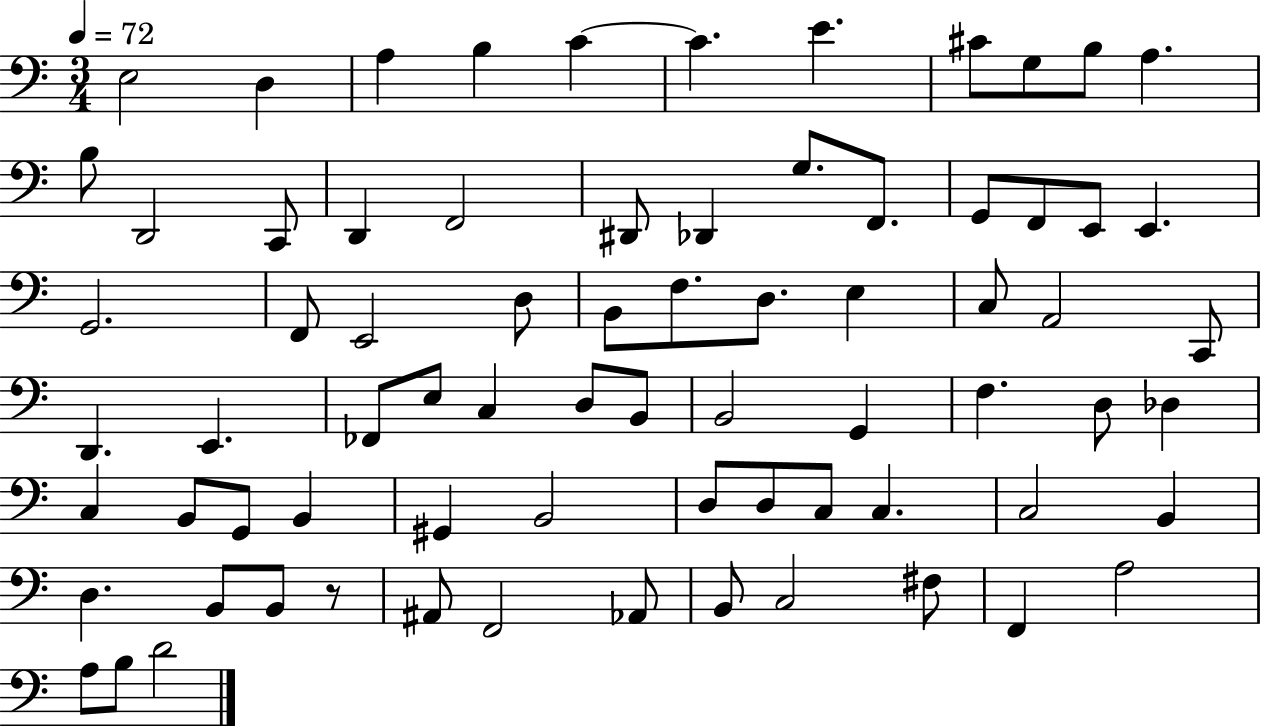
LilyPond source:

{
  \clef bass
  \numericTimeSignature
  \time 3/4
  \key c \major
  \tempo 4 = 72
  e2 d4 | a4 b4 c'4~ | c'4. e'4. | cis'8 g8 b8 a4. | \break b8 d,2 c,8 | d,4 f,2 | dis,8 des,4 g8. f,8. | g,8 f,8 e,8 e,4. | \break g,2. | f,8 e,2 d8 | b,8 f8. d8. e4 | c8 a,2 c,8 | \break d,4. e,4. | fes,8 e8 c4 d8 b,8 | b,2 g,4 | f4. d8 des4 | \break c4 b,8 g,8 b,4 | gis,4 b,2 | d8 d8 c8 c4. | c2 b,4 | \break d4. b,8 b,8 r8 | ais,8 f,2 aes,8 | b,8 c2 fis8 | f,4 a2 | \break a8 b8 d'2 | \bar "|."
}